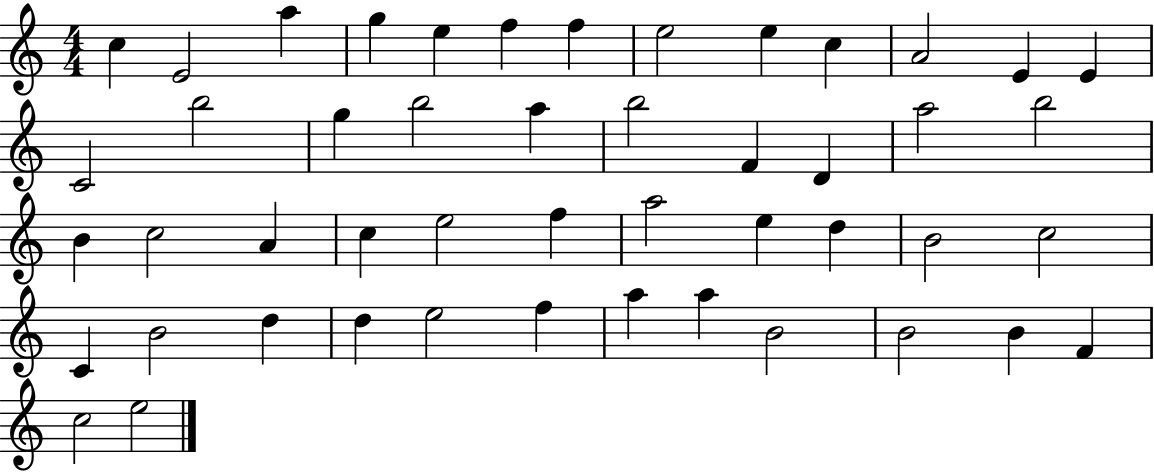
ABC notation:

X:1
T:
M:4/4
L:1/8
K:C
c2 E4 a2 | g2 e2 f2 f2 | e4 e2 c2 | A4 E2 E2 |
C4 b4 | g2 b4 a2 | b4 F2 D2 | a4 b4 |
B2 c4 A2 | c2 e4 f2 | a4 e2 d2 | B4 c4 |
C2 B4 d2 | d2 e4 f2 | a2 a2 B4 | B4 B2 F2 |
c4 e4 |]